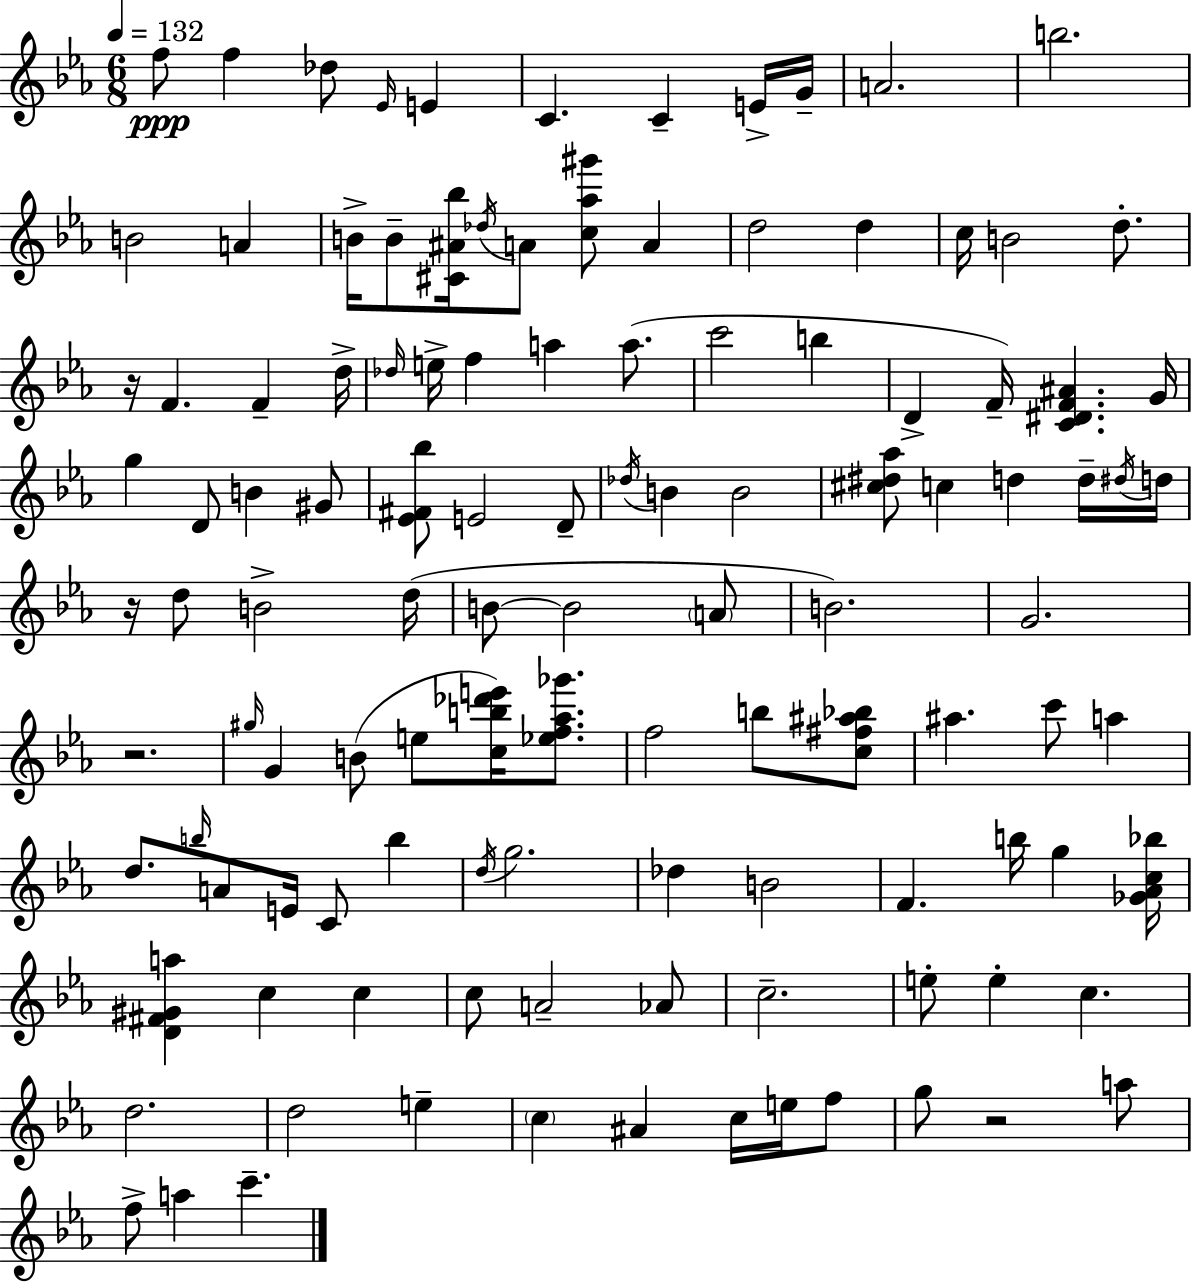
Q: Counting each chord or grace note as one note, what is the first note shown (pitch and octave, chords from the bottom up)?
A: F5